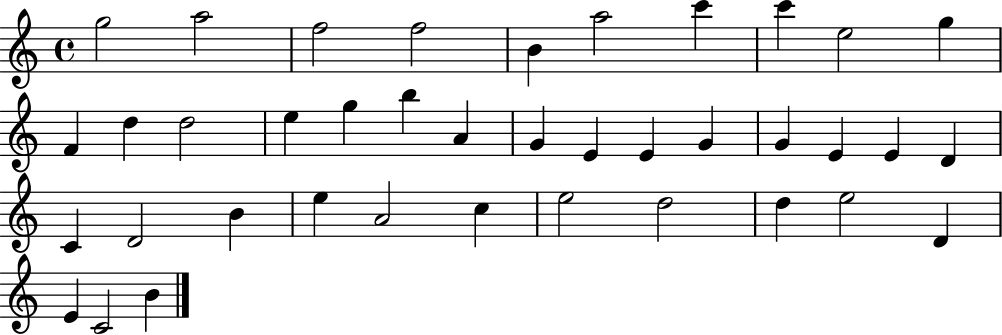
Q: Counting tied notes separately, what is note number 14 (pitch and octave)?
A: E5